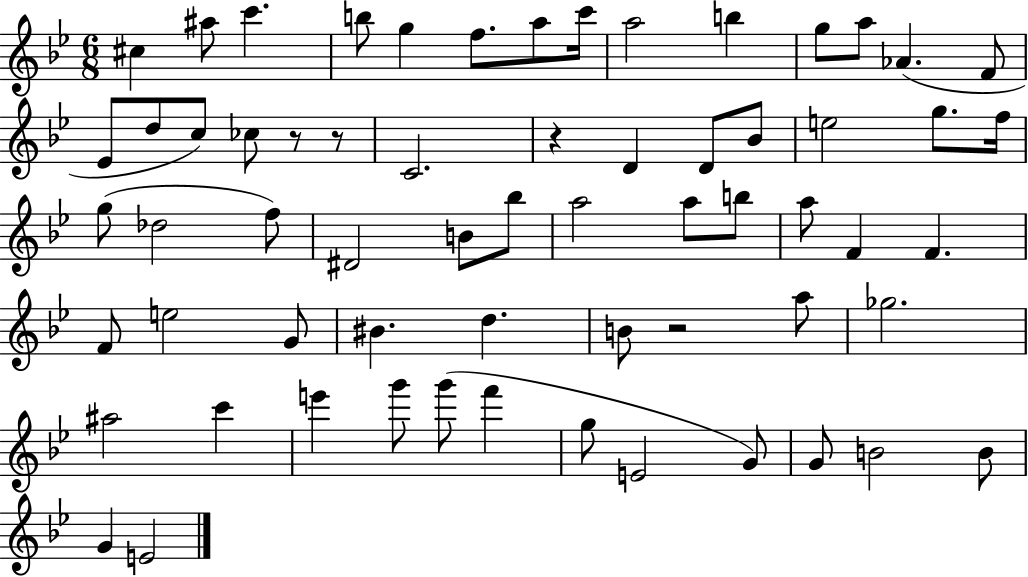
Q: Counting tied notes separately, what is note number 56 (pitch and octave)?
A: B4